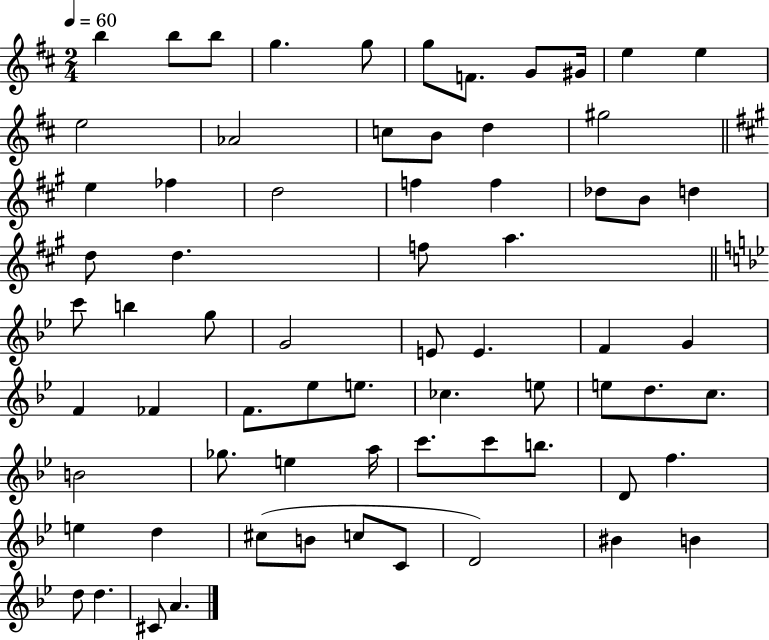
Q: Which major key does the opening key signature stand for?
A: D major